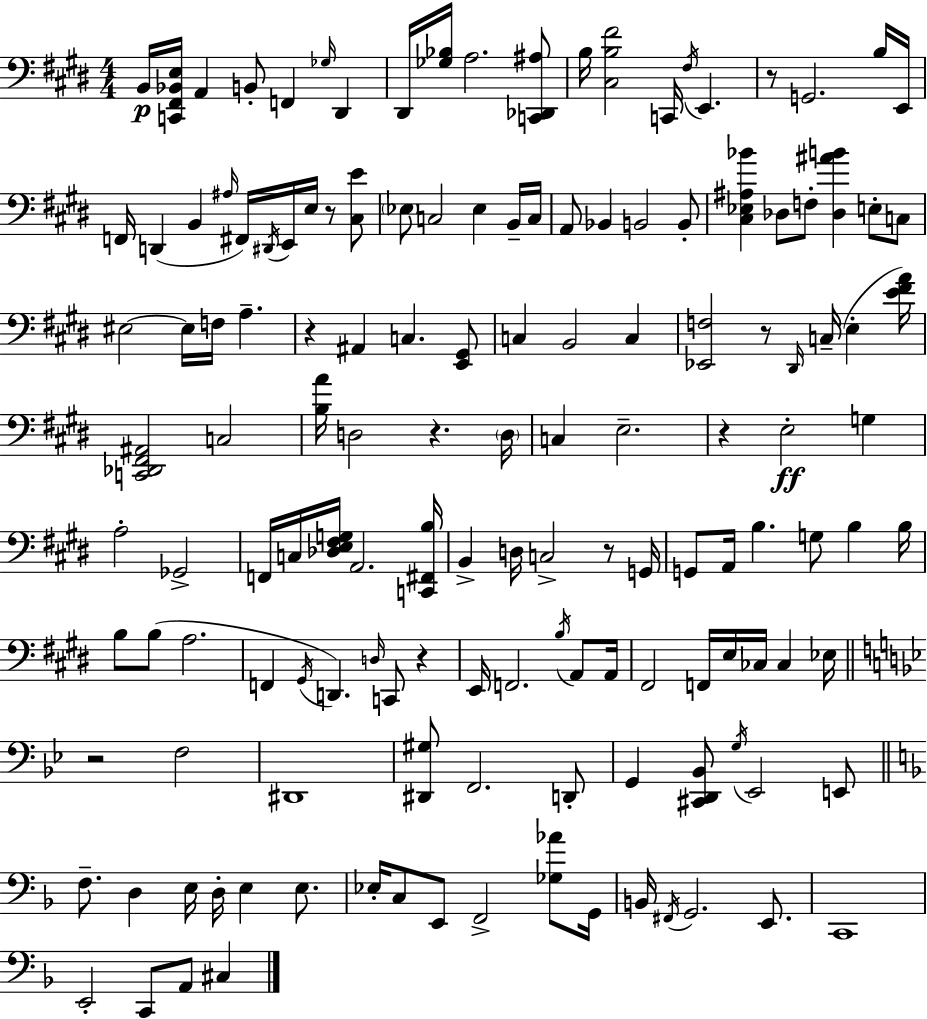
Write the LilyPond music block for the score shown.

{
  \clef bass
  \numericTimeSignature
  \time 4/4
  \key e \major
  b,16\p <c, fis, bes, e>16 a,4 b,8-. f,4 \grace { ges16 } dis,4 | dis,16 <ges bes>16 a2. <c, des, ais>8 | b16 <cis b fis'>2 c,16 \acciaccatura { fis16 } e,4. | r8 g,2. b16 e,16 | \break f,16 d,4( b,4 \grace { ais16 } fis,16) \acciaccatura { dis,16 } e,16 e16 r8 <cis e'>8 | \parenthesize ees8 c2 ees4 b,16-- c16 | a,8 bes,4 b,2 b,8-. | <cis ees ais bes'>4 des8 f8-. <des ais' b'>4 e8-. c8 | \break eis2~ eis16 f16 a4.-- | r4 ais,4 c4. <e, gis,>8 | c4 b,2 c4 | <ees, f>2 r8 \grace { dis,16 }( c16-- e4-. <e' fis' a'>16) | \break <c, des, fis, ais,>2 c2 | <b a'>16 d2 r4. \parenthesize d16 | c4 e2.-- | r4 e2-.\ff g4 | \break a2-. ges,2-> | f,16 c16 <des e fis g>16 a,2. <c, fis, b>16 | b,4-> d16 c2-> r8 g,16 | g,8 a,16 b4. g8 b4 b16 | \break b8 b8( a2. | f,4 \acciaccatura { gis,16 } d,4.) \grace { d16 } c,8 r4 | e,16 f,2. \acciaccatura { b16 } a,8 a,16 | fis,2 f,16 e16 ces16 ces4 ees16 | \break \bar "||" \break \key g \minor r2 f2 | dis,1 | <dis, gis>8 f,2. d,8-. | g,4 <cis, d, bes,>8 \acciaccatura { g16 } ees,2 e,8 | \break \bar "||" \break \key f \major f8.-- d4 e16 d16-. e4 e8. | ees16-. c8 e,8 f,2-> <ges aes'>8 g,16 | b,16 \acciaccatura { fis,16 } g,2. e,8. | c,1 | \break e,2-. c,8 a,8 cis4 | \bar "|."
}